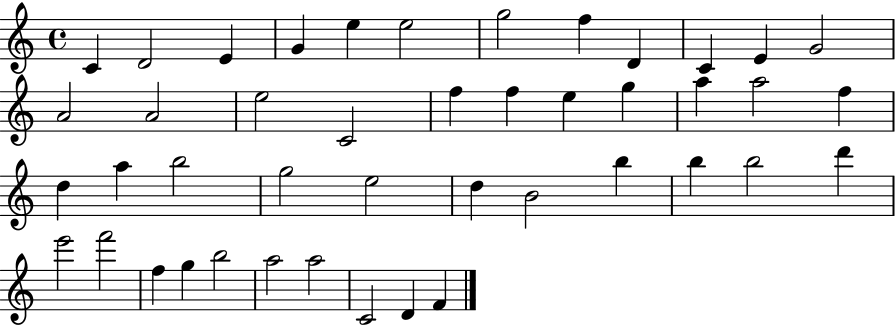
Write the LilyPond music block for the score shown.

{
  \clef treble
  \time 4/4
  \defaultTimeSignature
  \key c \major
  c'4 d'2 e'4 | g'4 e''4 e''2 | g''2 f''4 d'4 | c'4 e'4 g'2 | \break a'2 a'2 | e''2 c'2 | f''4 f''4 e''4 g''4 | a''4 a''2 f''4 | \break d''4 a''4 b''2 | g''2 e''2 | d''4 b'2 b''4 | b''4 b''2 d'''4 | \break e'''2 f'''2 | f''4 g''4 b''2 | a''2 a''2 | c'2 d'4 f'4 | \break \bar "|."
}